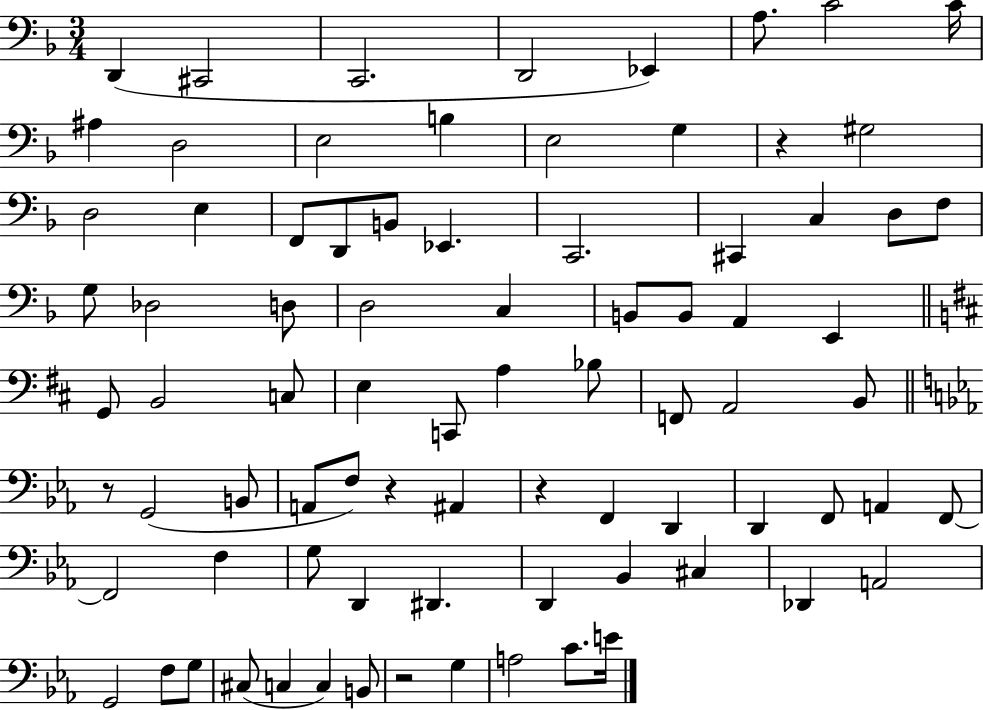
D2/q C#2/h C2/h. D2/h Eb2/q A3/e. C4/h C4/s A#3/q D3/h E3/h B3/q E3/h G3/q R/q G#3/h D3/h E3/q F2/e D2/e B2/e Eb2/q. C2/h. C#2/q C3/q D3/e F3/e G3/e Db3/h D3/e D3/h C3/q B2/e B2/e A2/q E2/q G2/e B2/h C3/e E3/q C2/e A3/q Bb3/e F2/e A2/h B2/e R/e G2/h B2/e A2/e F3/e R/q A#2/q R/q F2/q D2/q D2/q F2/e A2/q F2/e F2/h F3/q G3/e D2/q D#2/q. D2/q Bb2/q C#3/q Db2/q A2/h G2/h F3/e G3/e C#3/e C3/q C3/q B2/e R/h G3/q A3/h C4/e. E4/s